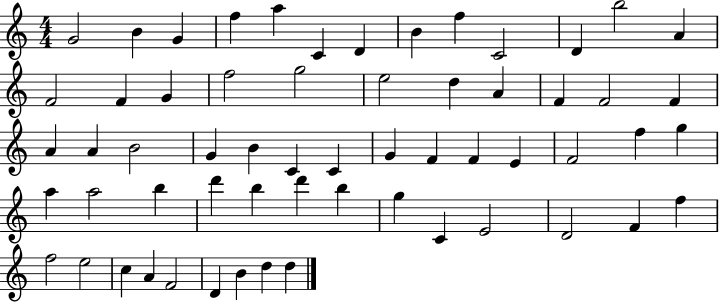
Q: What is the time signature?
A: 4/4